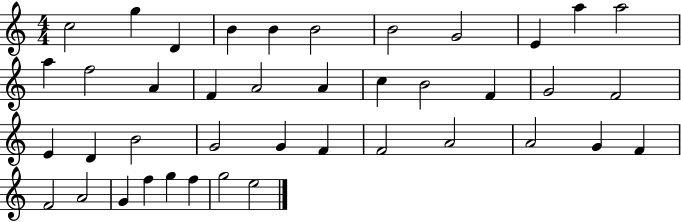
X:1
T:
M:4/4
L:1/8
K:C
c4 g2 D2 | B2 B2 B4 | B4 G4 | E2 a2 a4 |
a2 f4 A2 | F2 A4 A2 | c2 B4 F2 | G4 F4 |
E2 D2 B4 | G4 G2 F2 | F4 A4 | A4 G2 F2 |
F4 A4 | G2 f2 g2 f2 | g4 e4 |]